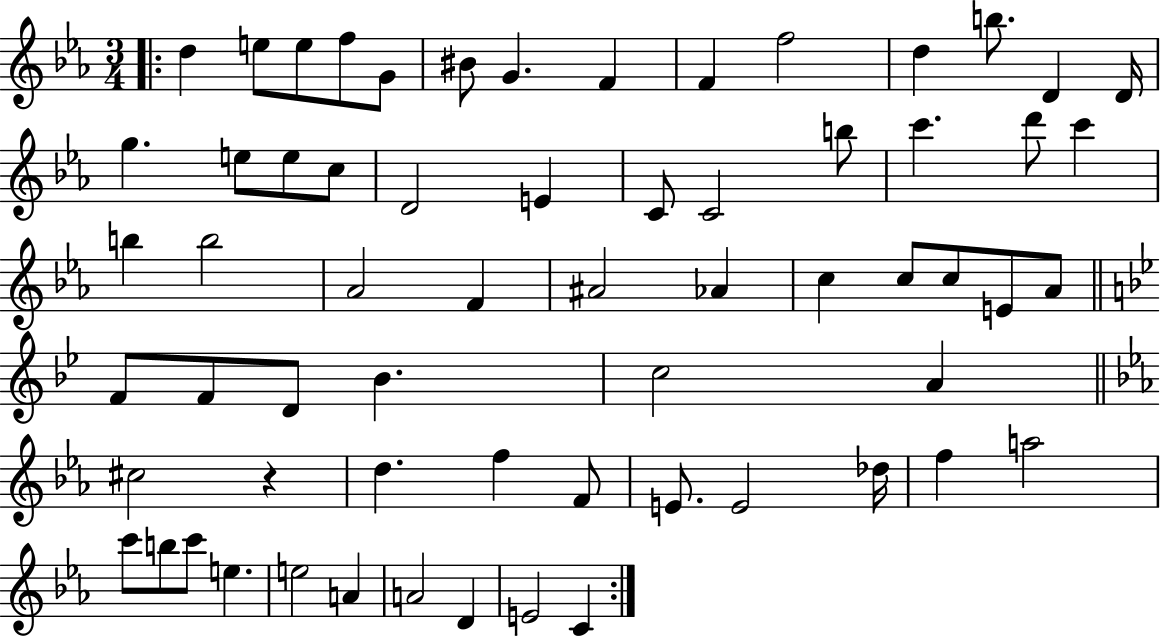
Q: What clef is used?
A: treble